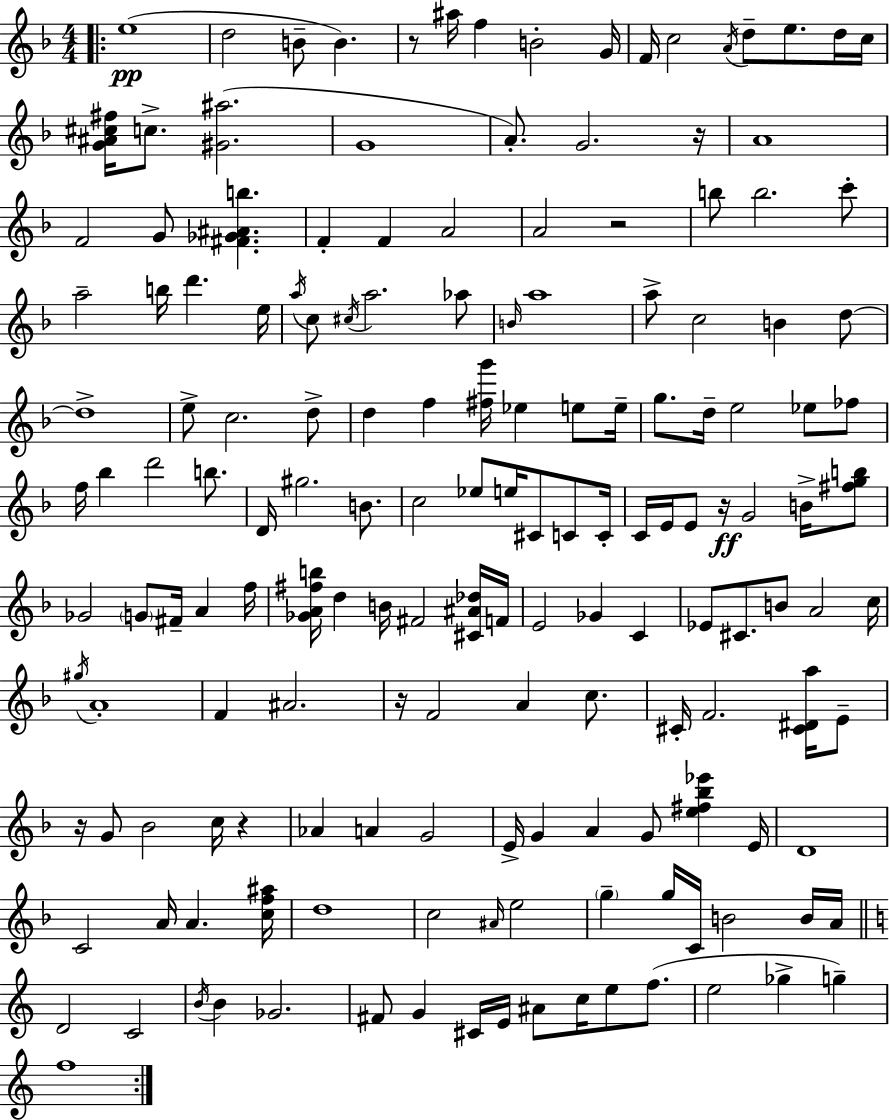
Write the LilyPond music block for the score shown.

{
  \clef treble
  \numericTimeSignature
  \time 4/4
  \key f \major
  \repeat volta 2 { \bar ".|:" e''1(\pp | d''2 b'8-- b'4.) | r8 ais''16 f''4 b'2-. g'16 | f'16 c''2 \acciaccatura { a'16 } d''8-- e''8. d''16 c''16 | \break <g' ais' cis'' fis''>16 c''8.-> <gis' ais''>2.( | g'1 | a'8.-.) g'2. r16 | a'1 | \break f'2 g'8 <fis' ges' ais' b''>4. | f'4-. f'4 a'2 | a'2 r2 | b''8 b''2. c'''8-. | \break a''2-- b''16 d'''4. e''16 | \acciaccatura { a''16 } c''8 \acciaccatura { cis''16 } a''2. aes''8 | \grace { b'16 } a''1 | a''8-> c''2 b'4 d''8~ | \break d''1-> | e''8-> c''2. d''8-> | d''4 f''4 <fis'' g'''>16 ees''4 e''8 e''16-- | g''8. d''16-- e''2 ees''8 fes''8 | \break f''16 bes''4 d'''2 b''8. | d'16 gis''2. b'8. | c''2 ees''8 e''16 cis'8 c'8 c'16-. | c'16 e'16 e'8 r16\ff g'2 b'16-> <fis'' g'' b''>8 | \break ges'2 \parenthesize g'8 fis'16-- a'4 f''16 | <ges' a' fis'' b''>16 d''4 b'16 fis'2 <cis' ais' des''>16 f'16 | e'2 ges'4 c'4 | ees'8 cis'8. b'8 a'2 c''16 | \break \acciaccatura { gis''16 } a'1-. | f'4 ais'2. | r16 f'2 a'4 c''8. | cis'16-. f'2. <cis' dis' a''>16 e'8-- | \break r16 g'8 bes'2 c''16 r4 | aes'4 a'4 g'2 | e'16-> g'4 a'4 g'8 <e'' fis'' bes'' ees'''>4 e'16 | d'1 | \break c'2 a'16 a'4. <c'' f'' ais''>16 | d''1 | c''2 \grace { ais'16 } e''2 | \parenthesize g''4-- g''16 c'16 b'2 b'16 a'16 | \break \bar "||" \break \key c \major d'2 c'2 | \acciaccatura { b'16 } b'4 ges'2. | fis'8 g'4 cis'16 e'16 ais'8 c''16 e''8 f''8.( | e''2 ges''4-> g''4--) | \break f''1 | }
}